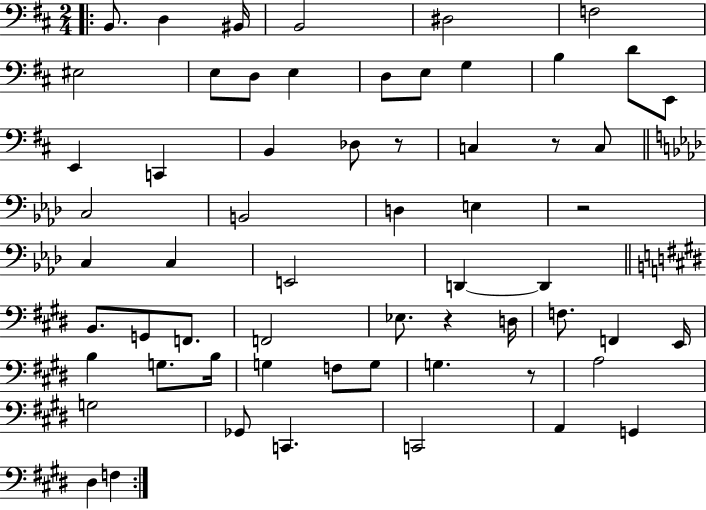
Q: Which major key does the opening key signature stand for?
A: D major